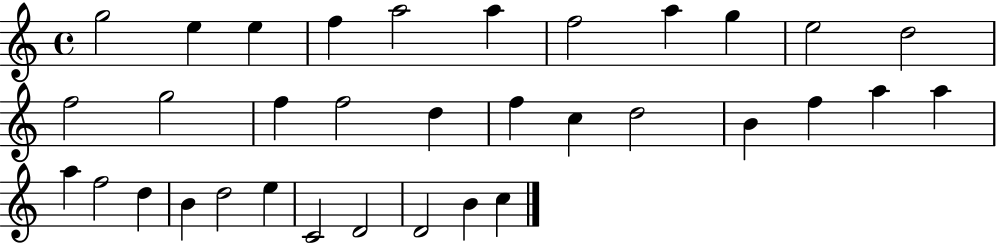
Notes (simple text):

G5/h E5/q E5/q F5/q A5/h A5/q F5/h A5/q G5/q E5/h D5/h F5/h G5/h F5/q F5/h D5/q F5/q C5/q D5/h B4/q F5/q A5/q A5/q A5/q F5/h D5/q B4/q D5/h E5/q C4/h D4/h D4/h B4/q C5/q